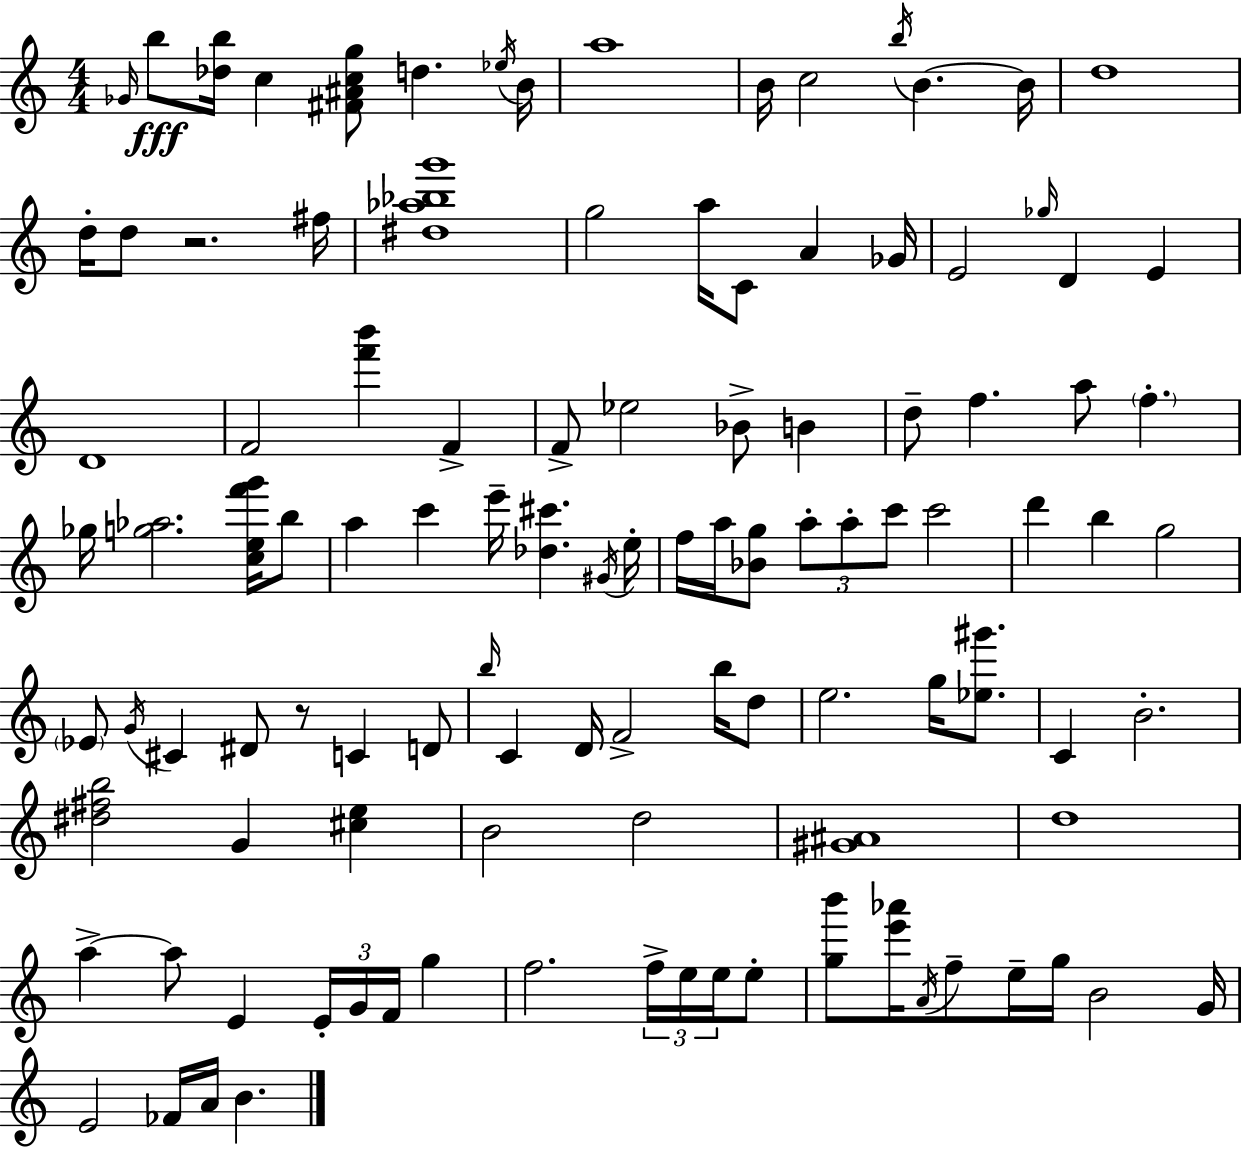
{Gb4/s} B5/e [Db5,B5]/s C5/q [F#4,A#4,C5,G5]/e D5/q. {Eb5/s} B4/s A5/w B4/s C5/h {B5/s} B4/q. B4/s D5/w D5/s D5/e R/h. F#5/s [D#5,Ab5,Bb5,G6]/w G5/h A5/s C4/e A4/q Gb4/s E4/h {Gb5/s} D4/q E4/q D4/w F4/h [F6,B6]/q F4/q F4/e Eb5/h Bb4/e B4/q D5/e F5/q. A5/e F5/q. Gb5/s [G5,Ab5]/h. [C5,E5,F6,G6]/s B5/e A5/q C6/q E6/s [Db5,C#6]/q. {G#4/s} E5/s F5/s A5/s [Bb4,G5]/e 3(A5/e A5/e C6/e) C6/h D6/q B5/q G5/h Eb4/e {G4/s} C#4/q D#4/e R/e C4/q D4/e {B5/s} C4/q D4/s F4/h B5/s D5/e E5/h. G5/s [Eb5,G#6]/e. C4/q B4/h. [D#5,F#5,B5]/h G4/q [C#5,E5]/q B4/h D5/h [G#4,A#4]/w D5/w A5/q A5/e E4/q 3(E4/s G4/s F4/s) G5/q F5/h. 3(F5/s E5/s E5/s) E5/e [G5,B6]/e [E6,Ab6]/s {A4/s} F5/e E5/s G5/s B4/h G4/s E4/h Fb4/s A4/s B4/q.